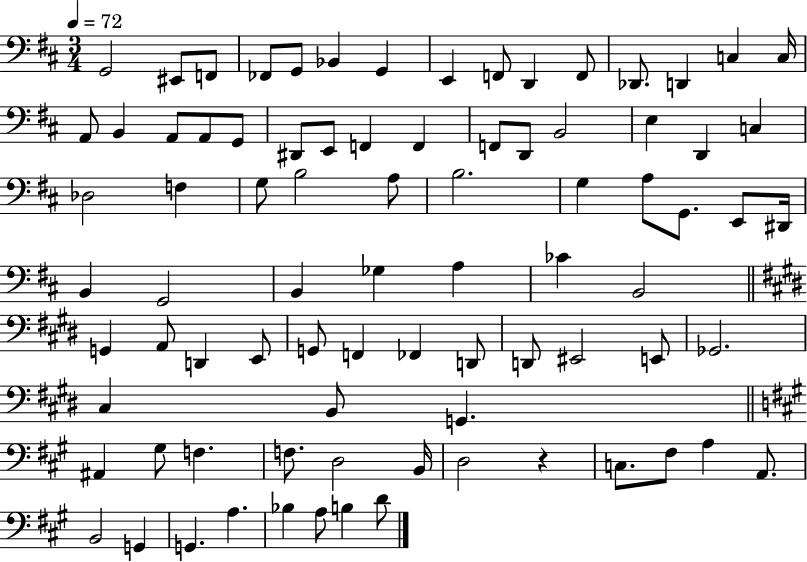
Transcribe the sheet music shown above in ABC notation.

X:1
T:
M:3/4
L:1/8
Q:1/4=72
K:D clef=bass
G,,4 ^E,, =F,, | _F,, G,, _B,,2 G,,2 | E,,2 =F,, D,,2 =F,, | _D,,3/2 =D,,2 =C,2 =C,/2 |
A,, B,,2 A,, A,, G,, | ^D,, E,, =F,,2 =F,,2 | =F,, D,, B,,4 | E,2 D,,2 =C,2 |
_D,4 =F,2 | G, B,4 A, | B,6 | G,2 A, G,,3/2 E,, ^D,,/2 |
B,,2 G,,4 | B,,2 _G,2 A,2 | _C2 B,,4 ||
K:E clef=bass
=G,,2 A,, =D,,2 E,, | =G,, =F,,2 _F,,2 =D,, | =D,, ^E,,4 =E,, | _G,,6 |
C,2 B,, =G,,3 ||
K:A clef=bass
^A,,2 G, =F,3 | =F,3/2 D,4 B,,/2 | D,4 z2 | =C,3/2 F, A,2 A,,3/2 |
B,,4 =G,,2 | =G,,3 A,3 | _B,2 A, =B,2 D |]